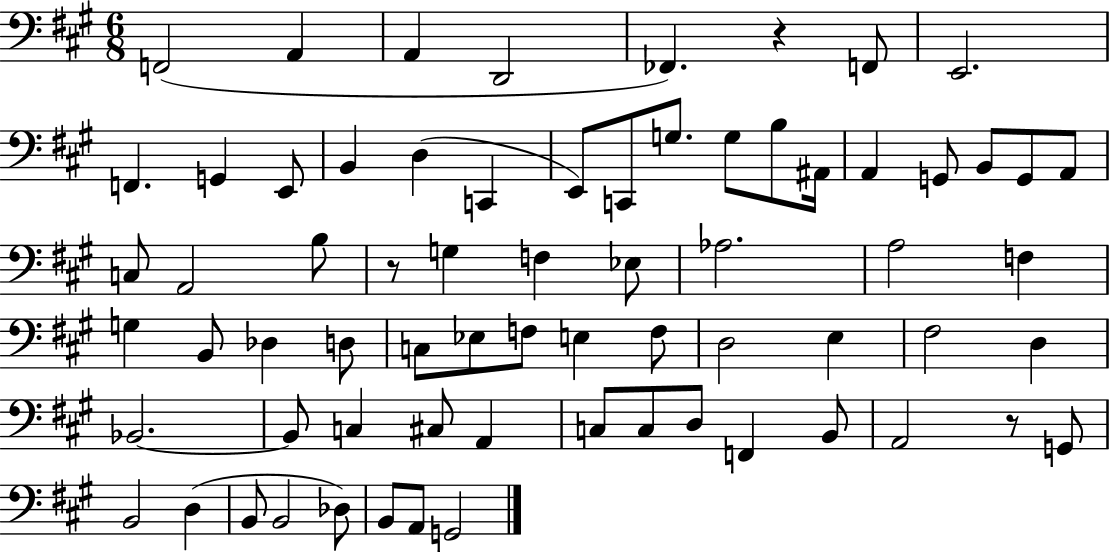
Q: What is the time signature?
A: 6/8